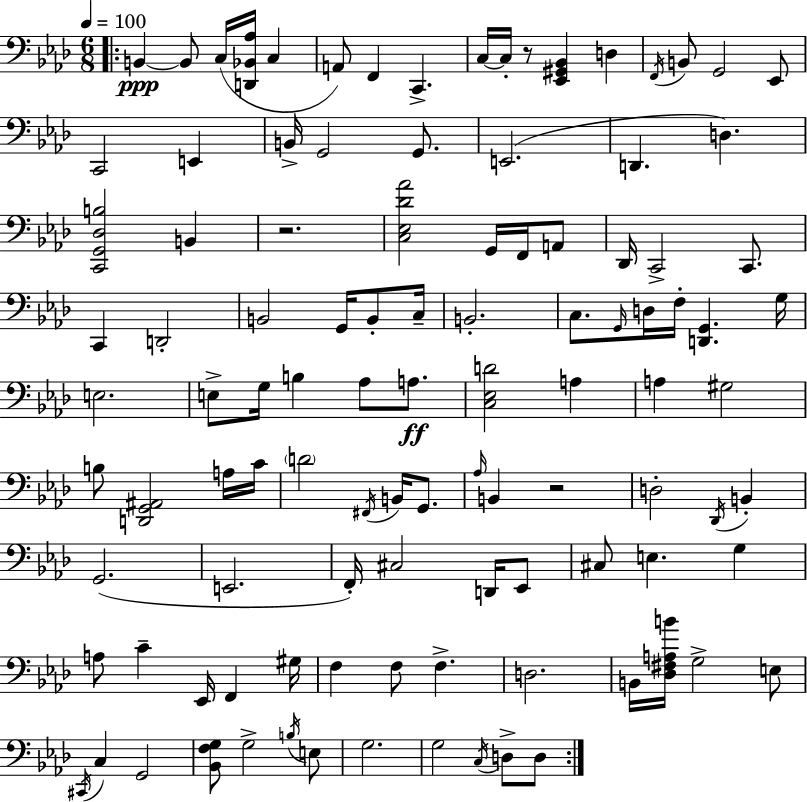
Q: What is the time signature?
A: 6/8